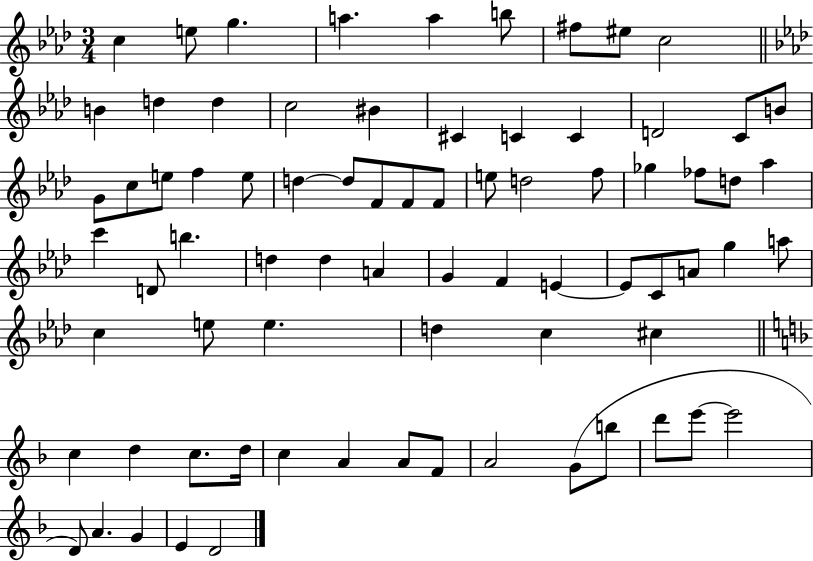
C5/q E5/e G5/q. A5/q. A5/q B5/e F#5/e E#5/e C5/h B4/q D5/q D5/q C5/h B#4/q C#4/q C4/q C4/q D4/h C4/e B4/e G4/e C5/e E5/e F5/q E5/e D5/q D5/e F4/e F4/e F4/e E5/e D5/h F5/e Gb5/q Fb5/e D5/e Ab5/q C6/q D4/e B5/q. D5/q D5/q A4/q G4/q F4/q E4/q E4/e C4/e A4/e G5/q A5/e C5/q E5/e E5/q. D5/q C5/q C#5/q C5/q D5/q C5/e. D5/s C5/q A4/q A4/e F4/e A4/h G4/e B5/e D6/e E6/e E6/h D4/e A4/q. G4/q E4/q D4/h